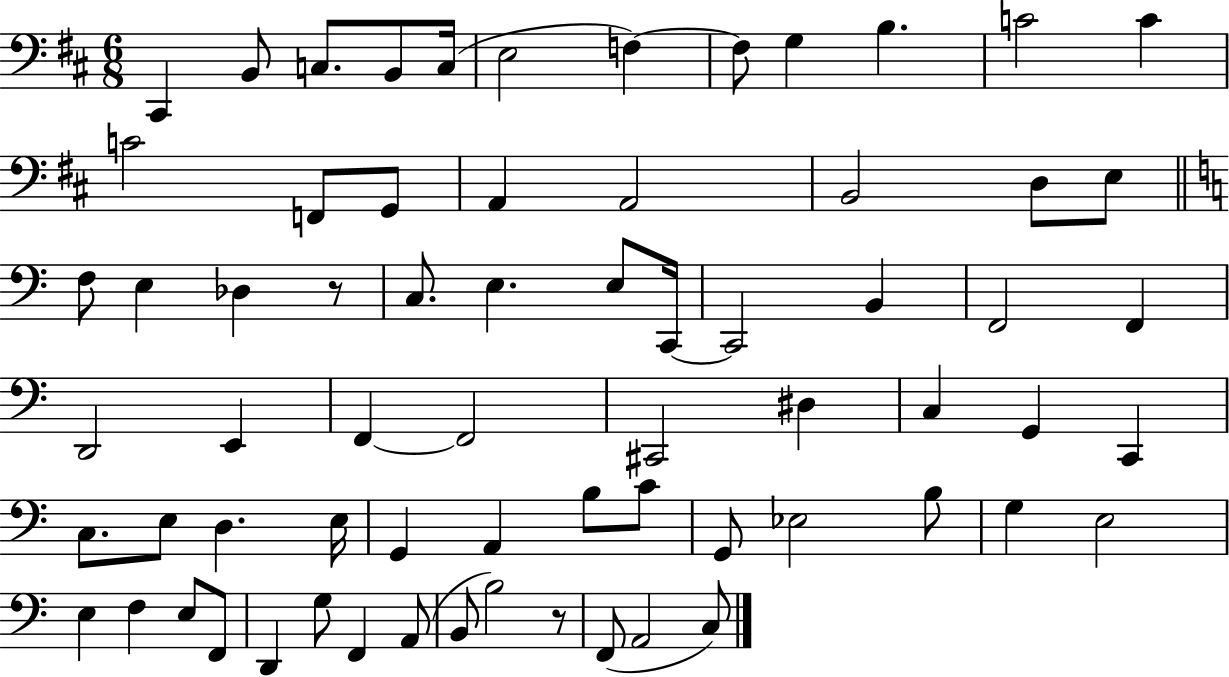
{
  \clef bass
  \numericTimeSignature
  \time 6/8
  \key d \major
  cis,4 b,8 c8. b,8 c16( | e2 f4~) | f8 g4 b4. | c'2 c'4 | \break c'2 f,8 g,8 | a,4 a,2 | b,2 d8 e8 | \bar "||" \break \key c \major f8 e4 des4 r8 | c8. e4. e8 c,16~ | c,2 b,4 | f,2 f,4 | \break d,2 e,4 | f,4~ f,2 | cis,2 dis4 | c4 g,4 c,4 | \break c8. e8 d4. e16 | g,4 a,4 b8 c'8 | g,8 ees2 b8 | g4 e2 | \break e4 f4 e8 f,8 | d,4 g8 f,4 a,8( | b,8 b2) r8 | f,8( a,2 c8) | \break \bar "|."
}